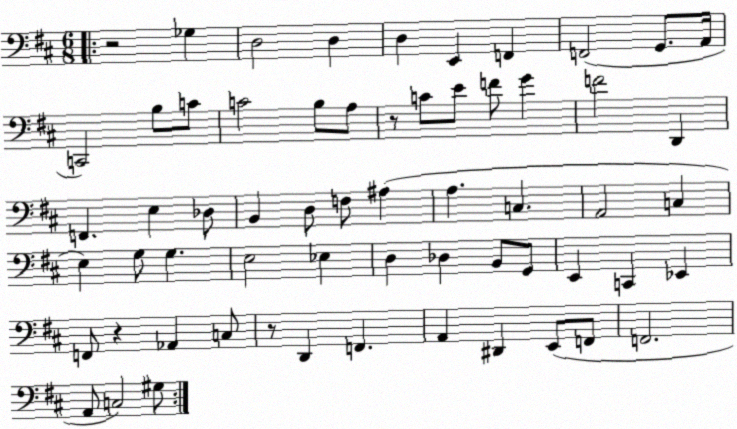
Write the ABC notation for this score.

X:1
T:
M:6/8
L:1/8
K:D clef=bass
|: z4 _G,2 | D,4 D,2 | D,2 E,,2 =F,,2 | (=F,,4 G,,3/2 A,,/2 |
=C,,4) B, =C | =C4 B, A, | z =C E =F G2 | =F4 D,,2 |
=F,,3 E,2 _D, | B,,2 D, =F, (^A,2 | A,3 =C,3 | A,,4 =C,2 |
E,2) G, G,3 | E,4 _E,2 | D,2 _D,2 B,, G,, | E,,2 =C,,2 _E,,2 |
=F,, z2 _A,,2 =C, | z D,,2 =F,,3 | A,,2 ^D,,2 (E,, =F,, | =F,,6 |
A,, =C,4) ^G, :|